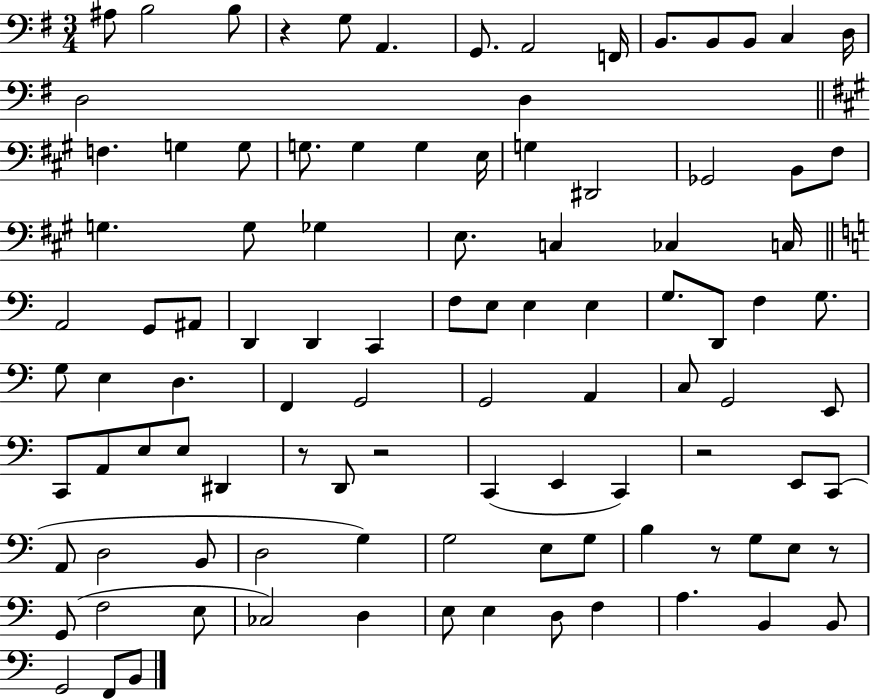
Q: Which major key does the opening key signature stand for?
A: G major